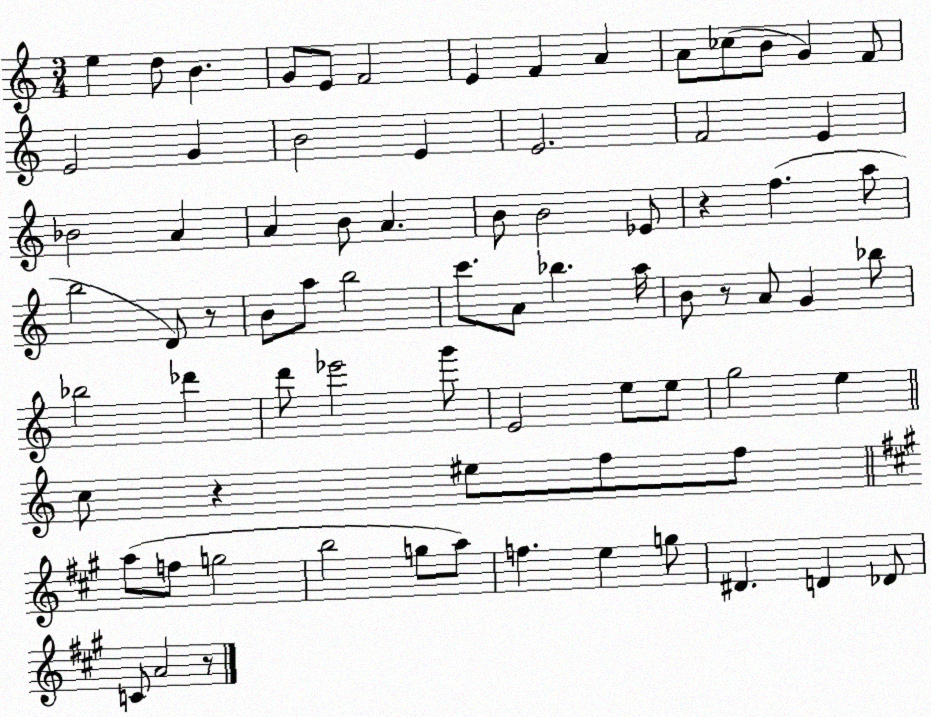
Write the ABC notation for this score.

X:1
T:
M:3/4
L:1/8
K:C
e2 d B3 | G E F4 | E2 F2 A2 | A (_c B G2) F |
E4 G2 | B4 E2 | E6 | F4 E2 |
_B4 A2 | A2 B A3 | B B4 _E | z2 (f3 a |
b4 D) z | B a b4 | c'3/2 A _b3 a/2 | B z A G2 _b |
_b4 _d'2 | d' _e'4 g' | E4 e e | g4 e2 ||
K:C
c z2 ^e f f ||
K:A
(a =f =g4 | b4 =g a) | =f3 e2 =g | ^D3 =D2 _D |
=C A4 z |]